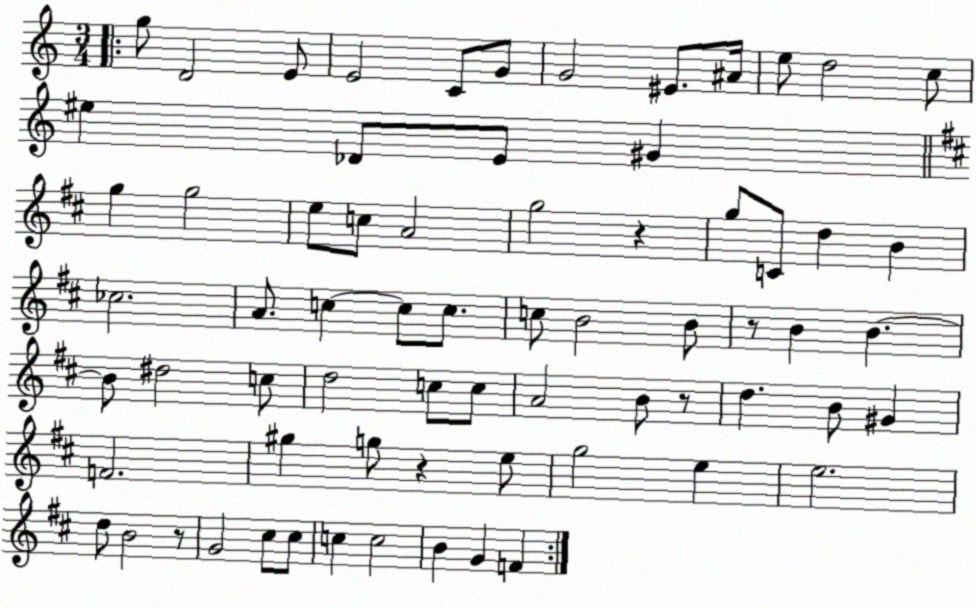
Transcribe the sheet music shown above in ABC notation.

X:1
T:
M:3/4
L:1/8
K:C
|: g D4 E | E4 C G | G4 ^E3/2 ^A/2 | e d4 c |
^e2 _D =E ^G2 ||
K:D
g2 g4 | e =c A4 | g4 z2 | g =C d2 B2 |
_c6 | A3/2 =c2- =c =c3/2 | =c B4 B | z B2 B3- |
B ^d4 =c | d4 =c =c | A4 B z | d3 B ^G2 |
=F6 | ^g2 =g z2 e | g4 e2 | e6 |
d B4 z | G4 c c | =c2 =c4 | B2 G2 =F2 :|